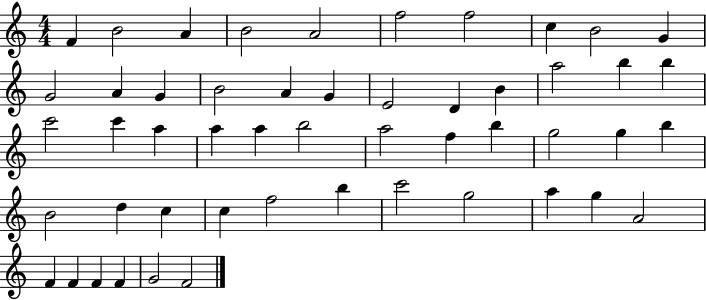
F4/q B4/h A4/q B4/h A4/h F5/h F5/h C5/q B4/h G4/q G4/h A4/q G4/q B4/h A4/q G4/q E4/h D4/q B4/q A5/h B5/q B5/q C6/h C6/q A5/q A5/q A5/q B5/h A5/h F5/q B5/q G5/h G5/q B5/q B4/h D5/q C5/q C5/q F5/h B5/q C6/h G5/h A5/q G5/q A4/h F4/q F4/q F4/q F4/q G4/h F4/h